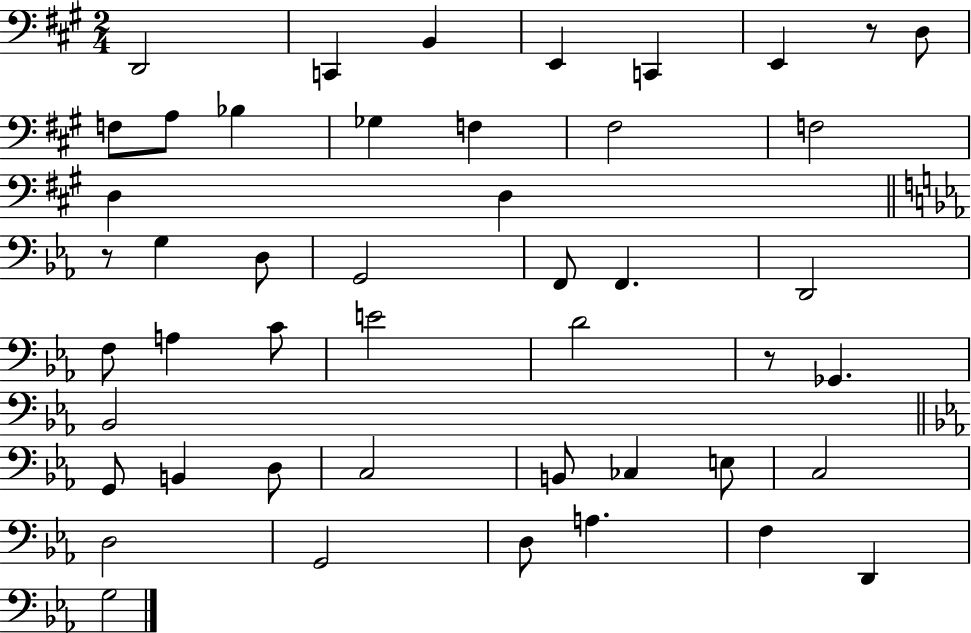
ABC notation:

X:1
T:
M:2/4
L:1/8
K:A clef=bass
D,,4 | =C,,2 B,,2 | E,,2 =C,,2 | E,,2 z D, |
=F, A, _B,2 | _G,2 =F,2 | F,4 | =F,4 |
D,2 D,2 ||
K:Cm clef=bass
z G,2 D, | G,,4 | F,, F,,3 | D,,4 |
F, =A,2 C | =E4 | D4 | z _G,,3 |
B,,4 ||
K:Eb clef=bass
G,, =B,,2 D, | C,4 | =B,, _C,2 =E, | C,4 |
D,4 | G,,4 | D, =A,3 | F,2 D,,2 |
G,4 |]